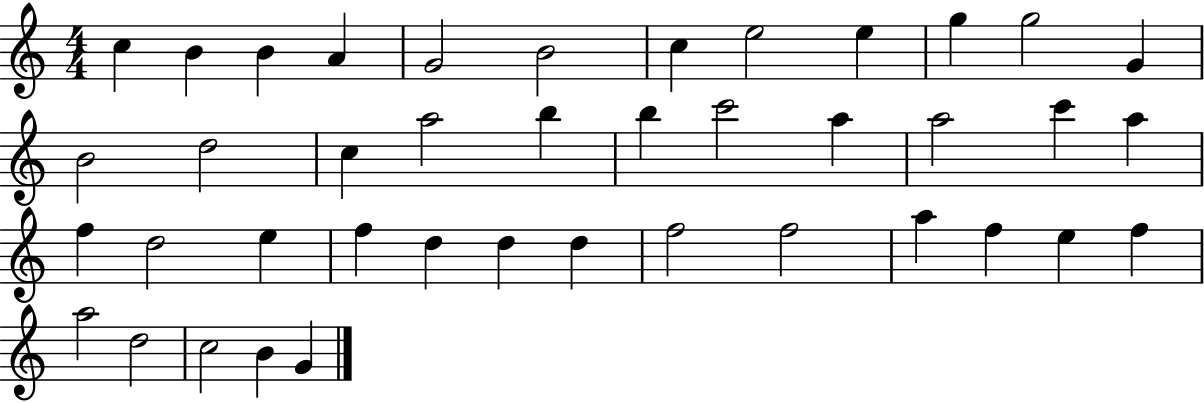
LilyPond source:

{
  \clef treble
  \numericTimeSignature
  \time 4/4
  \key c \major
  c''4 b'4 b'4 a'4 | g'2 b'2 | c''4 e''2 e''4 | g''4 g''2 g'4 | \break b'2 d''2 | c''4 a''2 b''4 | b''4 c'''2 a''4 | a''2 c'''4 a''4 | \break f''4 d''2 e''4 | f''4 d''4 d''4 d''4 | f''2 f''2 | a''4 f''4 e''4 f''4 | \break a''2 d''2 | c''2 b'4 g'4 | \bar "|."
}